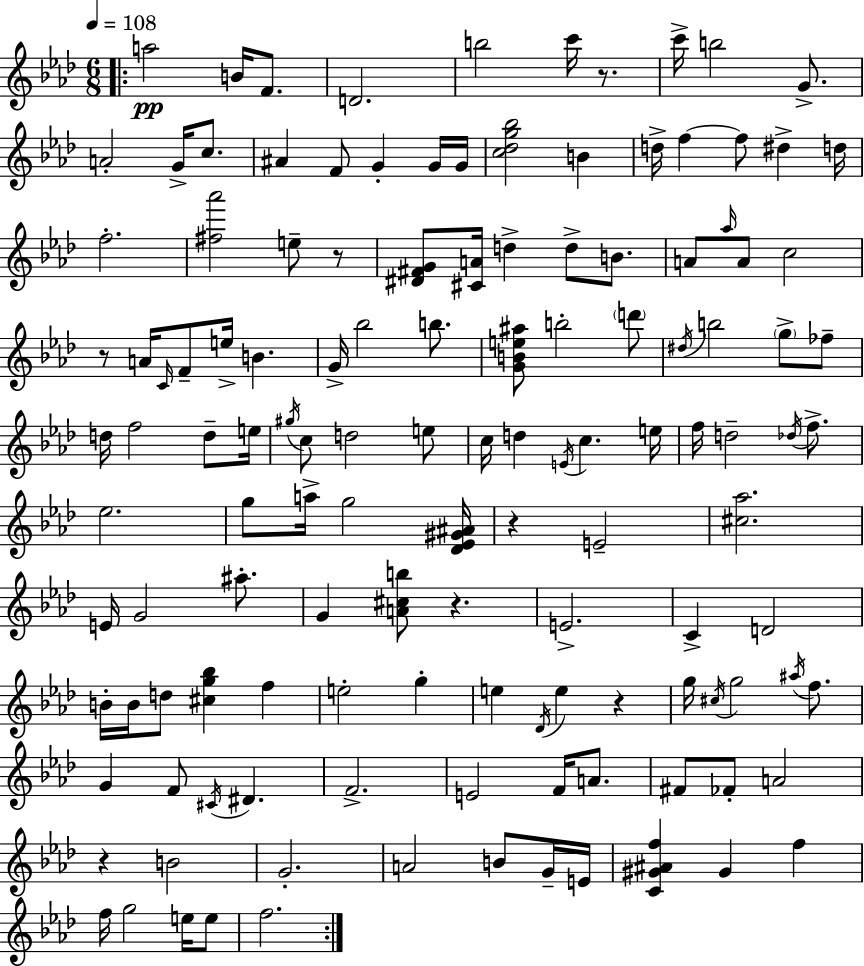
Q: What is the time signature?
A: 6/8